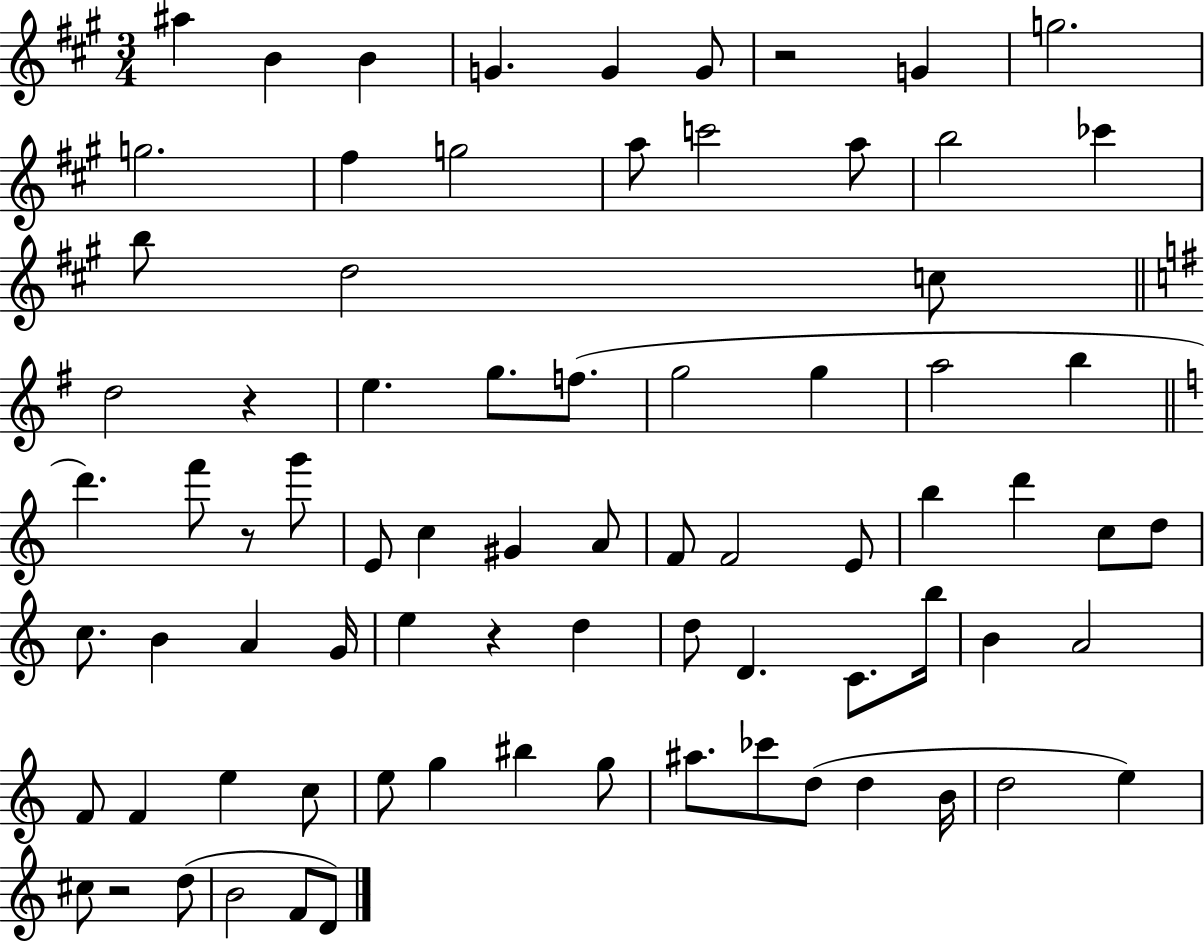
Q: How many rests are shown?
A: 5